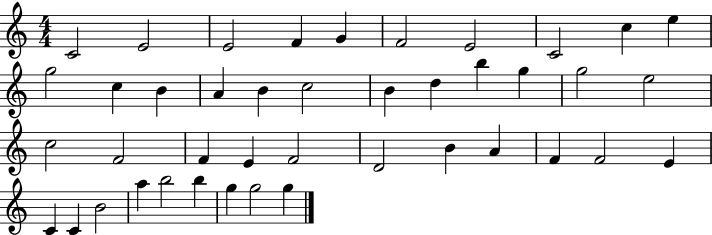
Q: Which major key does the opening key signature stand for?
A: C major